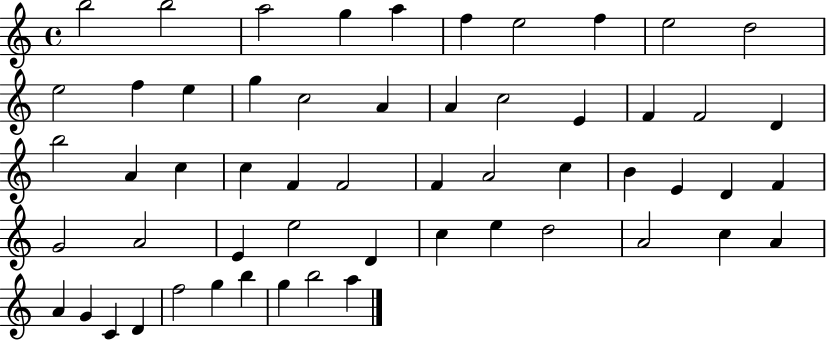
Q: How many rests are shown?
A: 0